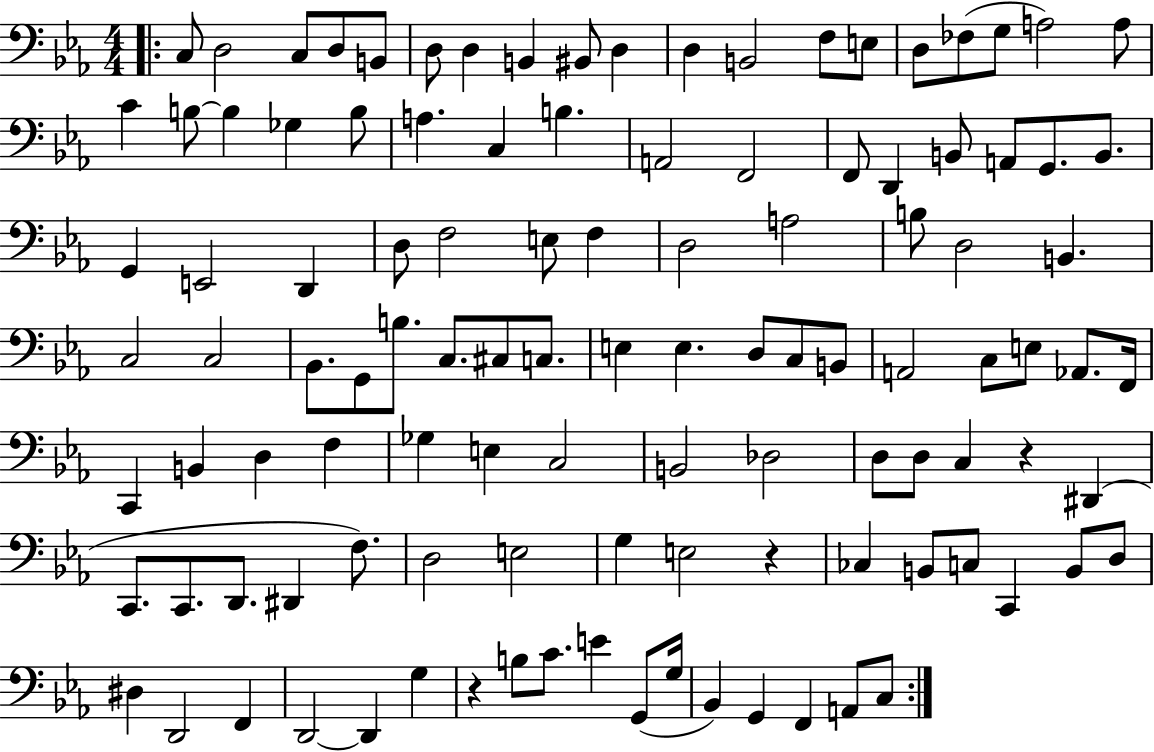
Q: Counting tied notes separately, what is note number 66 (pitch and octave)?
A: C2